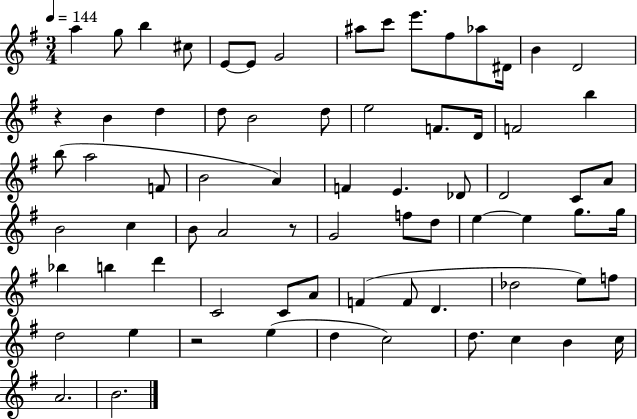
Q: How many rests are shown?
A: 3